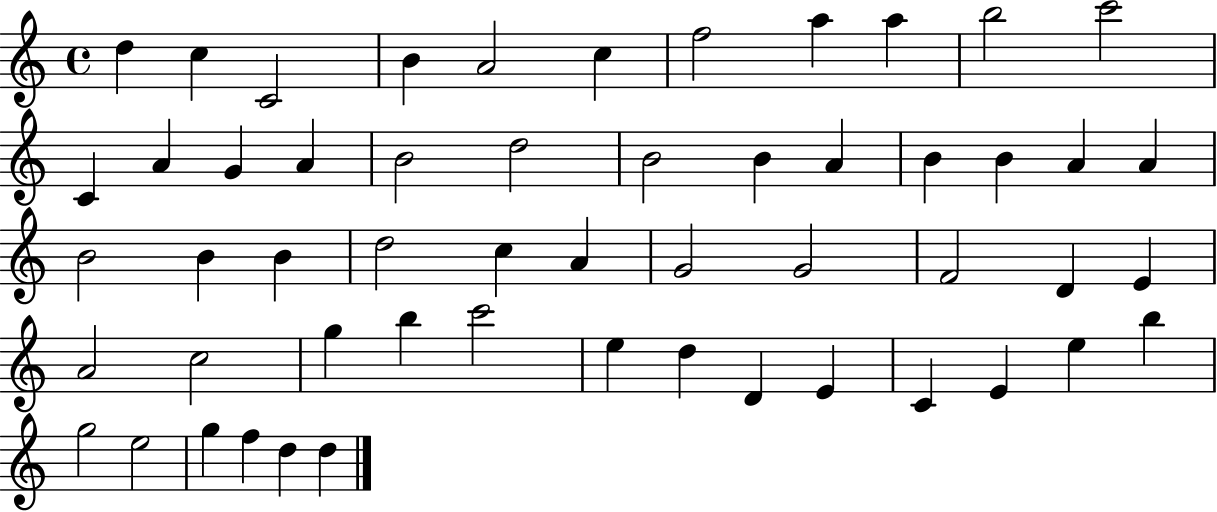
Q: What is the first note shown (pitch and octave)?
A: D5